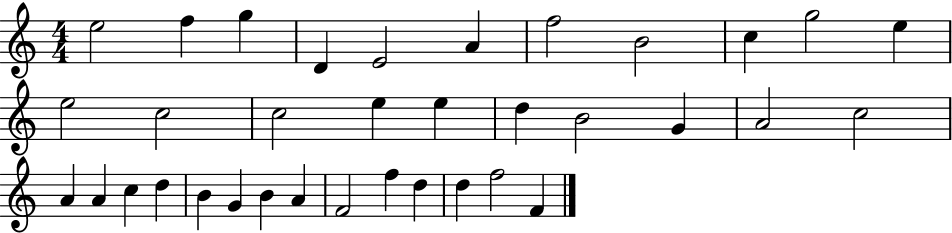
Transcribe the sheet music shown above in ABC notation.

X:1
T:
M:4/4
L:1/8
K:C
e4 f2 g2 | D2 E4 A2 | f4 B4 | c2 g4 e2 |
e4 c4 | c4 e2 e2 | d2 B4 G2 | A4 c4 |
A2 A2 c2 d2 | B2 G2 B2 A2 | F4 f2 d2 | d2 f4 F2 |]